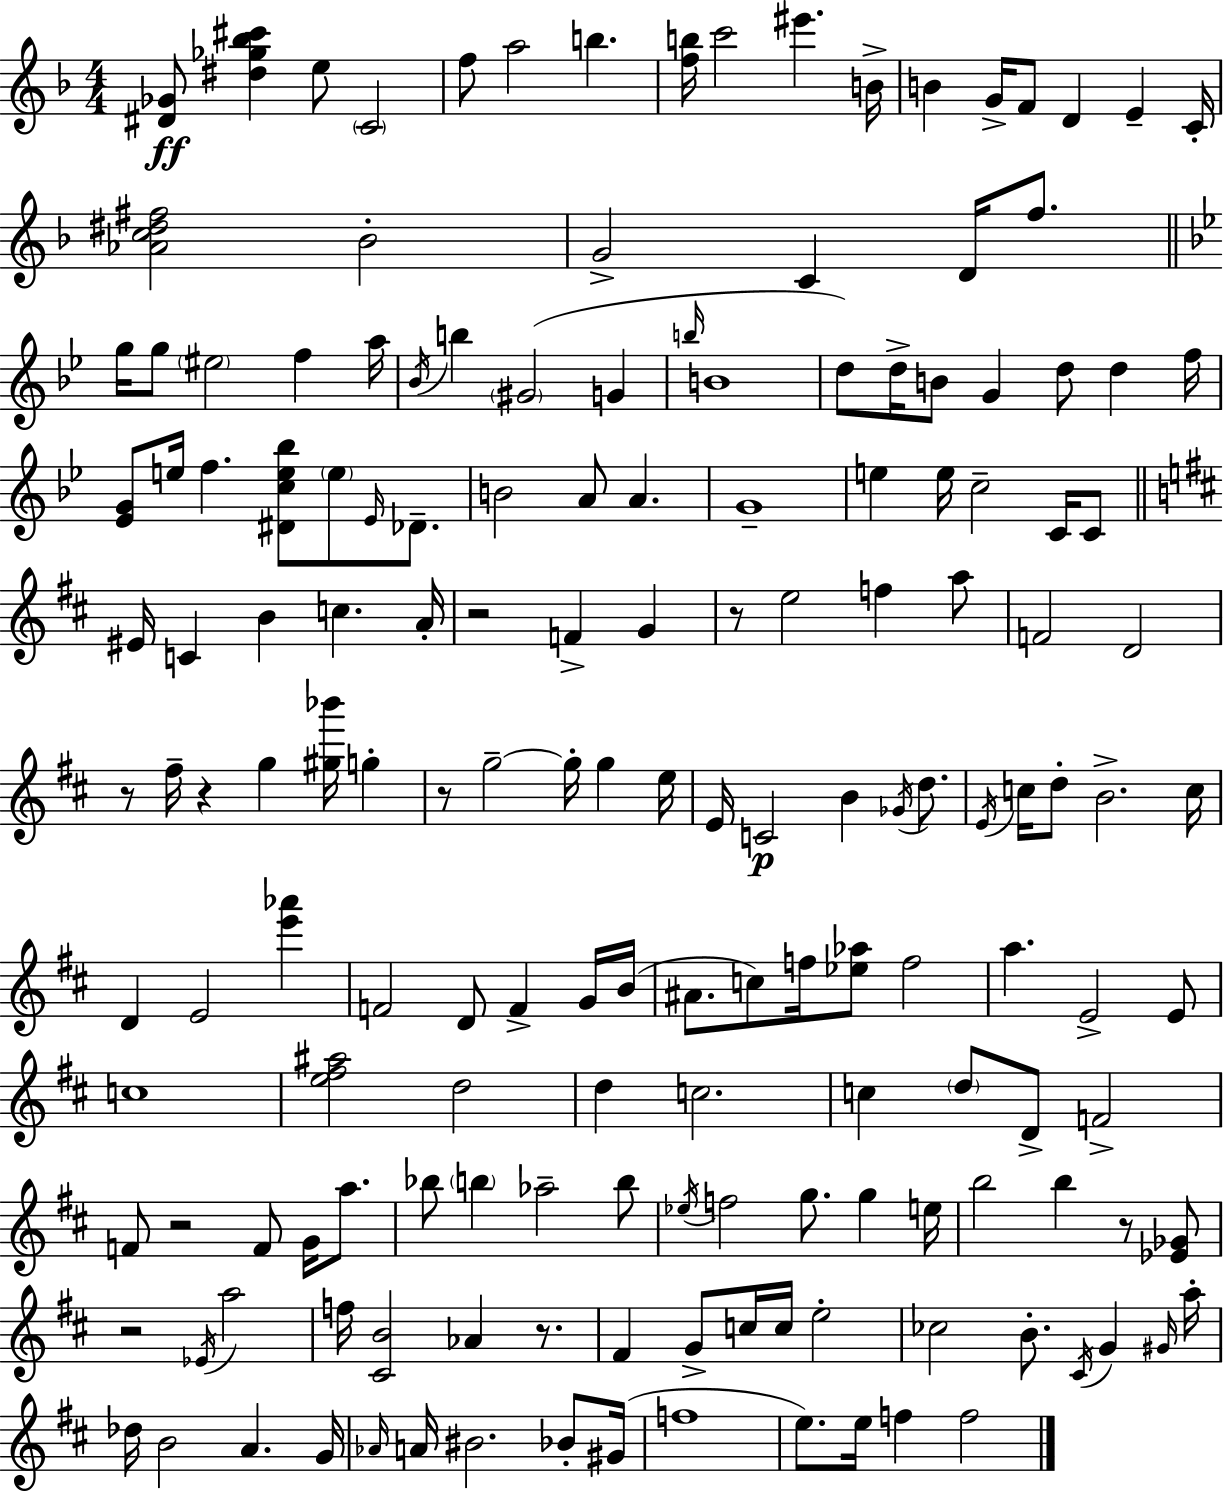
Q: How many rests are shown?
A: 9